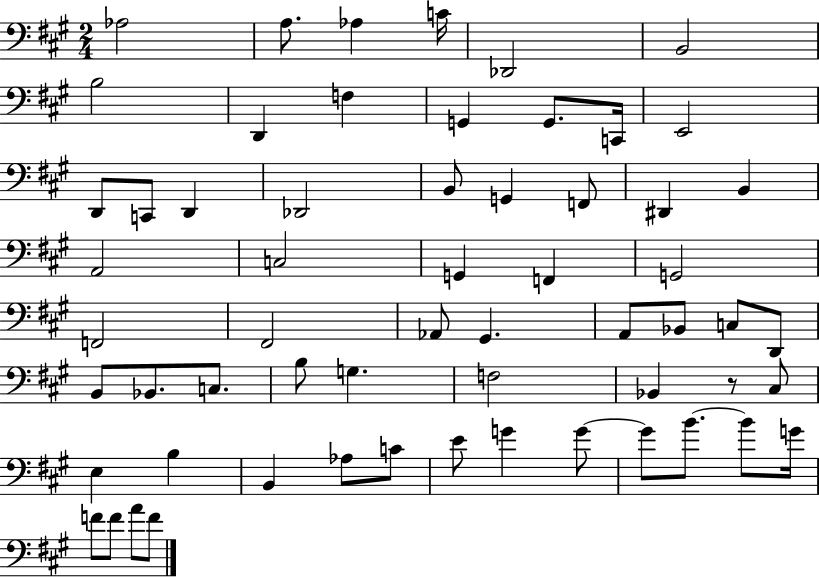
{
  \clef bass
  \numericTimeSignature
  \time 2/4
  \key a \major
  aes2 | a8. aes4 c'16 | des,2 | b,2 | \break b2 | d,4 f4 | g,4 g,8. c,16 | e,2 | \break d,8 c,8 d,4 | des,2 | b,8 g,4 f,8 | dis,4 b,4 | \break a,2 | c2 | g,4 f,4 | g,2 | \break f,2 | fis,2 | aes,8 gis,4. | a,8 bes,8 c8 d,8 | \break b,8 bes,8. c8. | b8 g4. | f2 | bes,4 r8 cis8 | \break e4 b4 | b,4 aes8 c'8 | e'8 g'4 g'8~ | g'8 b'8.~ b'8 g'16 | \break f'8 f'8 a'8 f'8 | \bar "|."
}